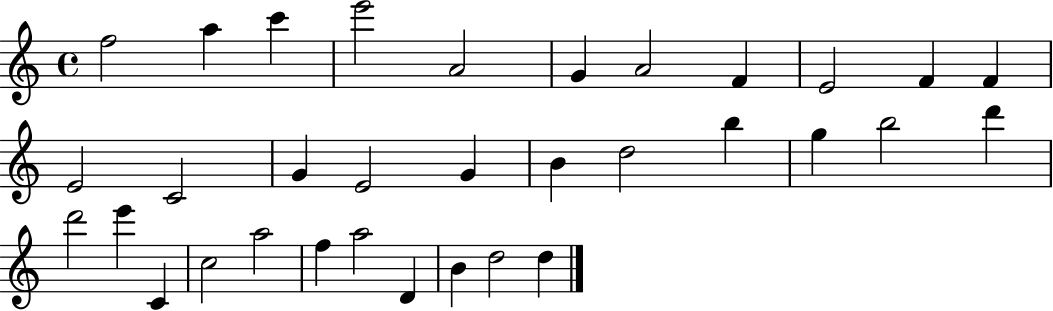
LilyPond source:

{
  \clef treble
  \time 4/4
  \defaultTimeSignature
  \key c \major
  f''2 a''4 c'''4 | e'''2 a'2 | g'4 a'2 f'4 | e'2 f'4 f'4 | \break e'2 c'2 | g'4 e'2 g'4 | b'4 d''2 b''4 | g''4 b''2 d'''4 | \break d'''2 e'''4 c'4 | c''2 a''2 | f''4 a''2 d'4 | b'4 d''2 d''4 | \break \bar "|."
}